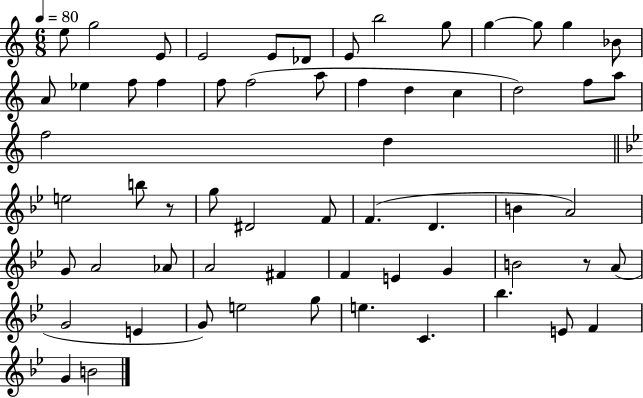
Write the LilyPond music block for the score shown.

{
  \clef treble
  \numericTimeSignature
  \time 6/8
  \key c \major
  \tempo 4 = 80
  e''8 g''2 e'8 | e'2 e'8 des'8 | e'8 b''2 g''8 | g''4~ g''8 g''4 bes'8 | \break a'8 ees''4 f''8 f''4 | f''8 f''2( a''8 | f''4 d''4 c''4 | d''2) f''8 a''8 | \break f''2 d''4 | \bar "||" \break \key g \minor e''2 b''8 r8 | g''8 dis'2 f'8 | f'4.( d'4. | b'4 a'2) | \break g'8 a'2 aes'8 | a'2 fis'4 | f'4 e'4 g'4 | b'2 r8 a'8( | \break g'2 e'4 | g'8) e''2 g''8 | e''4. c'4. | bes''4. e'8 f'4 | \break g'4 b'2 | \bar "|."
}